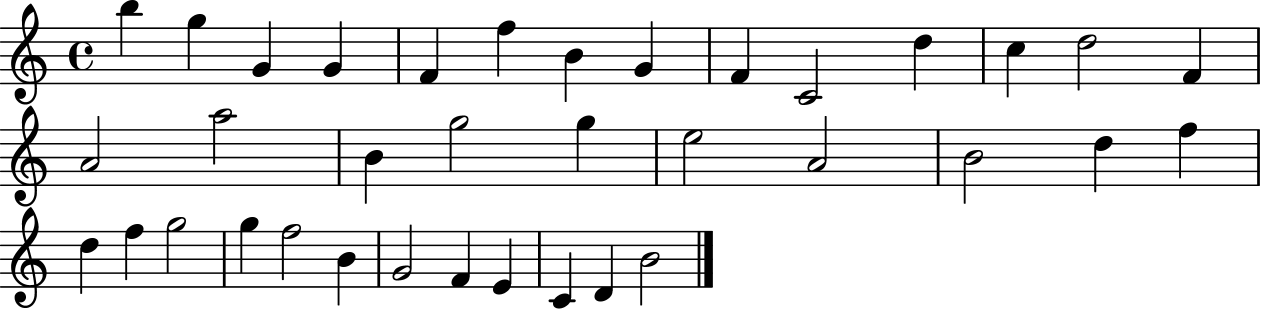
B5/q G5/q G4/q G4/q F4/q F5/q B4/q G4/q F4/q C4/h D5/q C5/q D5/h F4/q A4/h A5/h B4/q G5/h G5/q E5/h A4/h B4/h D5/q F5/q D5/q F5/q G5/h G5/q F5/h B4/q G4/h F4/q E4/q C4/q D4/q B4/h